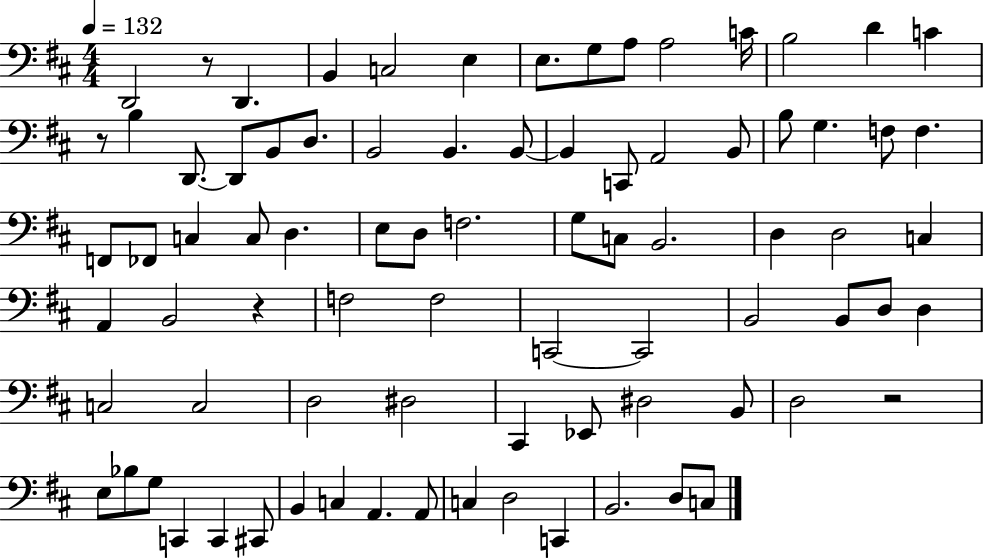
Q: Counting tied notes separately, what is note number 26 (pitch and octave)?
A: B3